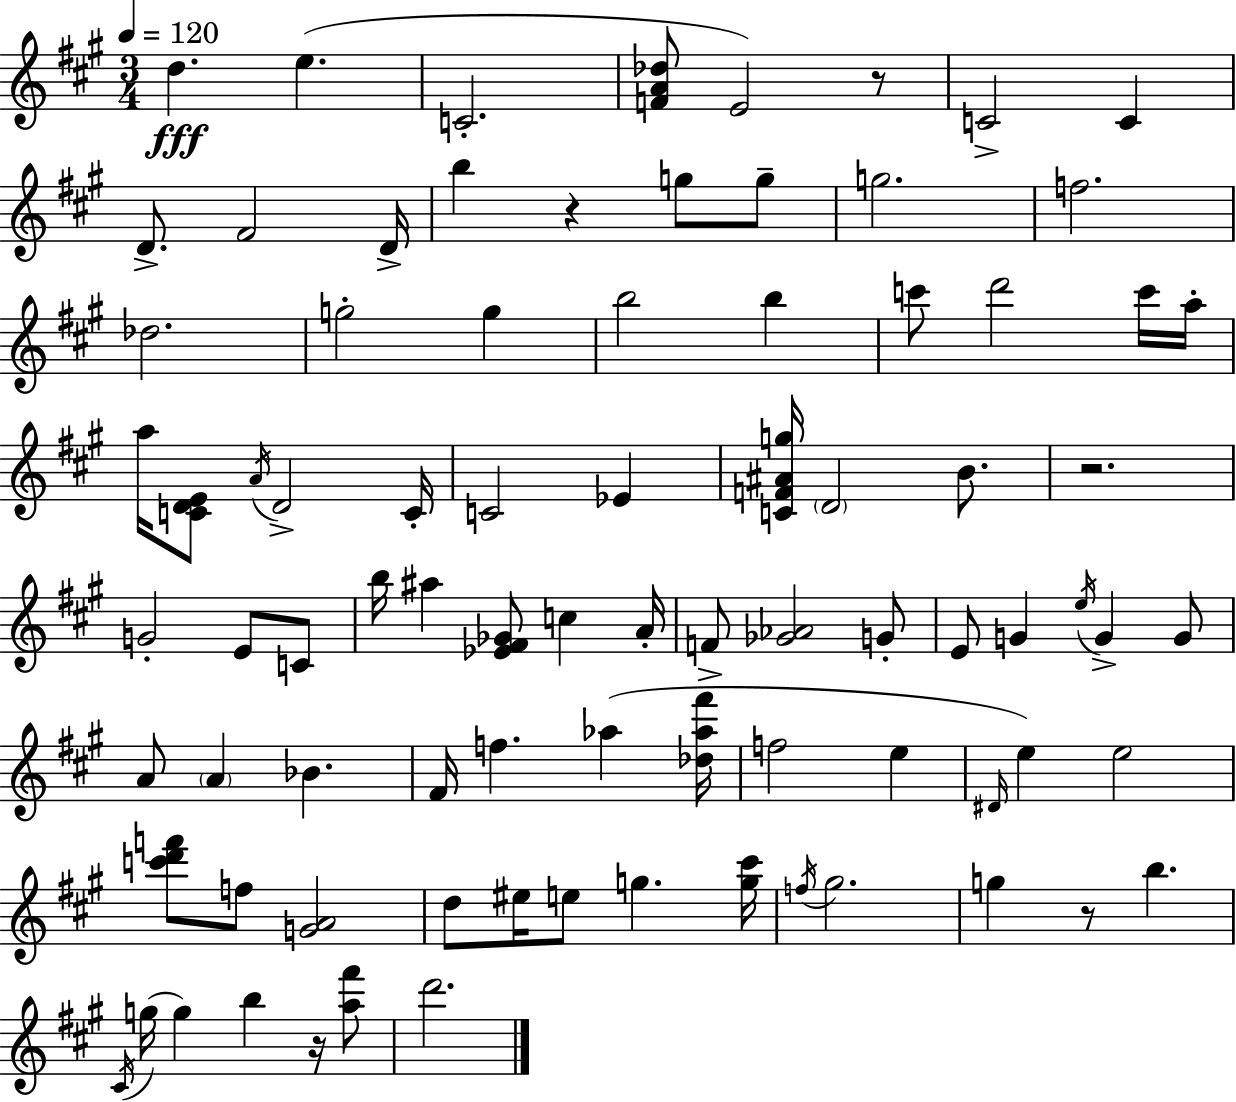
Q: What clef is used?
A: treble